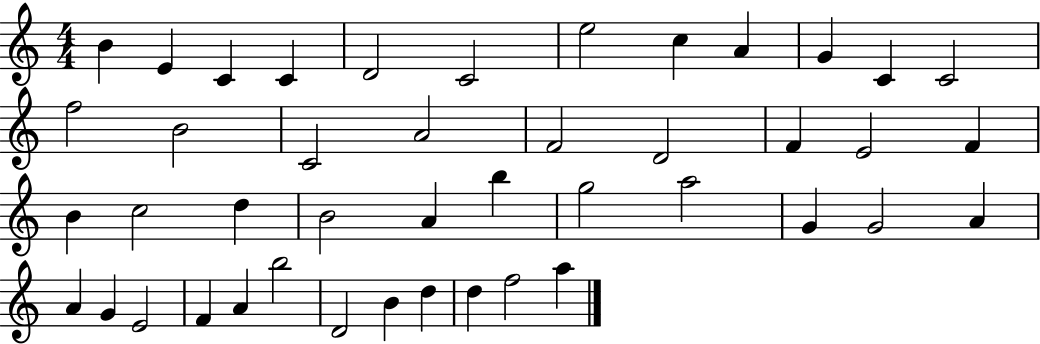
B4/q E4/q C4/q C4/q D4/h C4/h E5/h C5/q A4/q G4/q C4/q C4/h F5/h B4/h C4/h A4/h F4/h D4/h F4/q E4/h F4/q B4/q C5/h D5/q B4/h A4/q B5/q G5/h A5/h G4/q G4/h A4/q A4/q G4/q E4/h F4/q A4/q B5/h D4/h B4/q D5/q D5/q F5/h A5/q